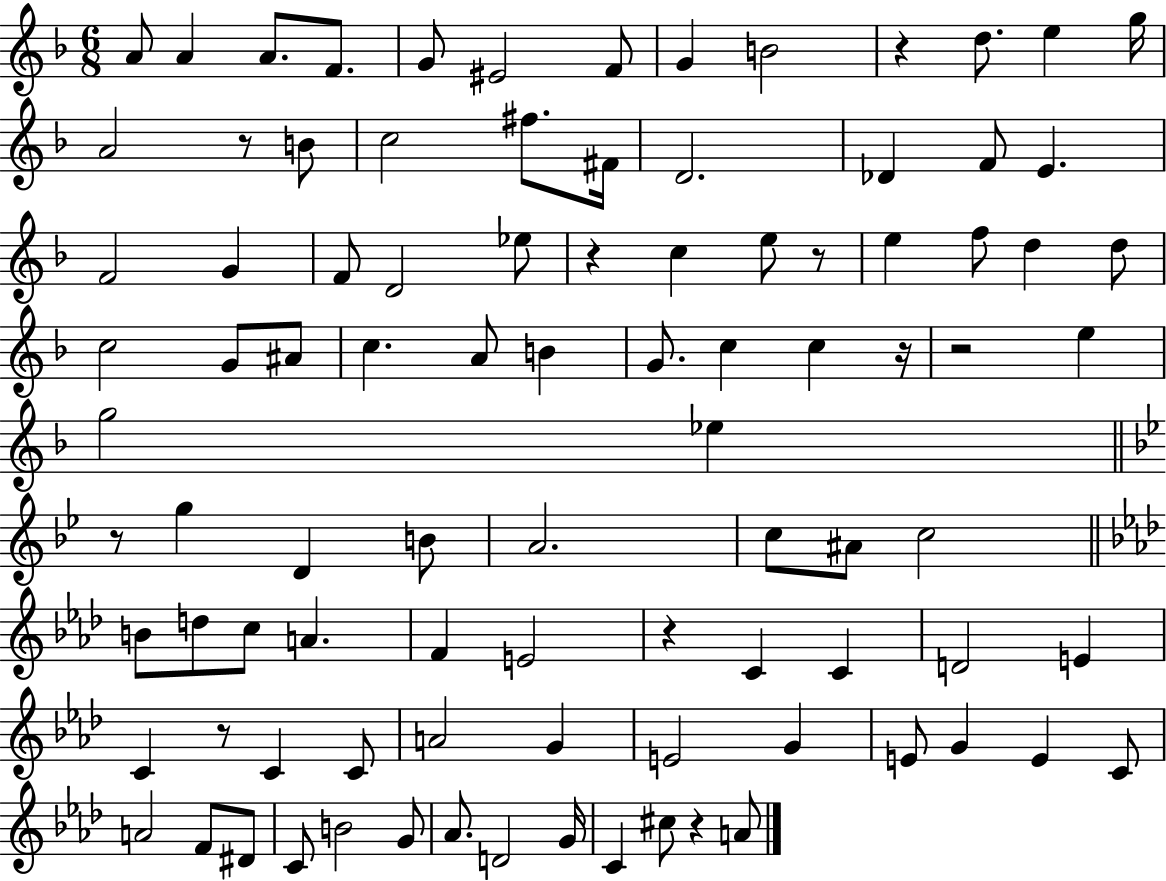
A4/e A4/q A4/e. F4/e. G4/e E#4/h F4/e G4/q B4/h R/q D5/e. E5/q G5/s A4/h R/e B4/e C5/h F#5/e. F#4/s D4/h. Db4/q F4/e E4/q. F4/h G4/q F4/e D4/h Eb5/e R/q C5/q E5/e R/e E5/q F5/e D5/q D5/e C5/h G4/e A#4/e C5/q. A4/e B4/q G4/e. C5/q C5/q R/s R/h E5/q G5/h Eb5/q R/e G5/q D4/q B4/e A4/h. C5/e A#4/e C5/h B4/e D5/e C5/e A4/q. F4/q E4/h R/q C4/q C4/q D4/h E4/q C4/q R/e C4/q C4/e A4/h G4/q E4/h G4/q E4/e G4/q E4/q C4/e A4/h F4/e D#4/e C4/e B4/h G4/e Ab4/e. D4/h G4/s C4/q C#5/e R/q A4/e